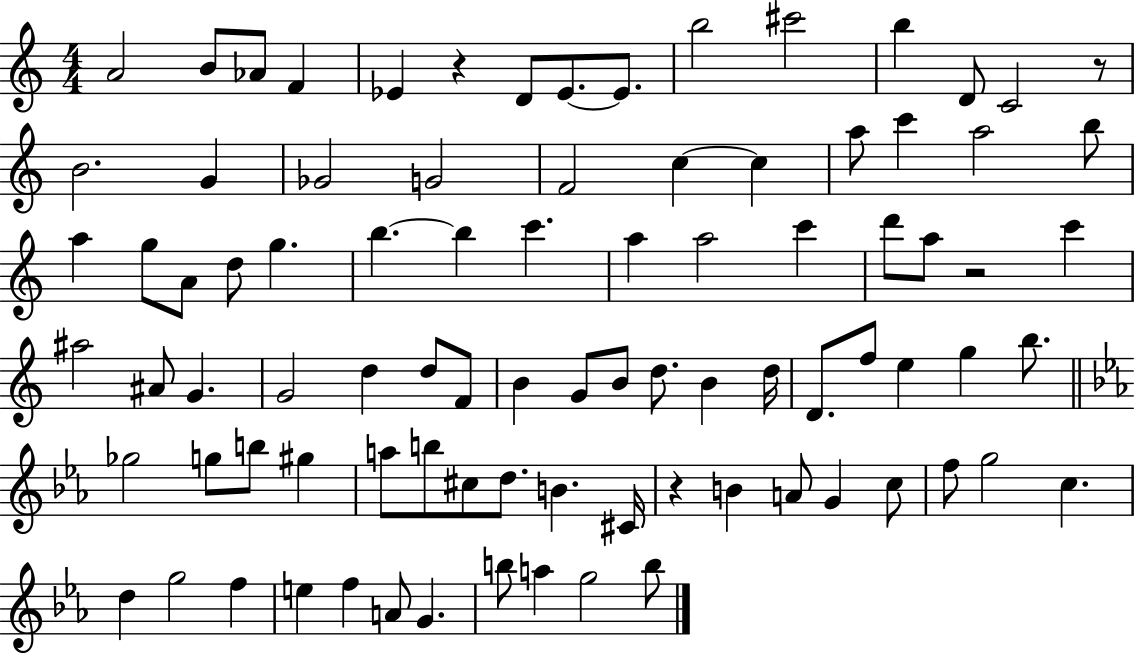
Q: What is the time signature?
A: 4/4